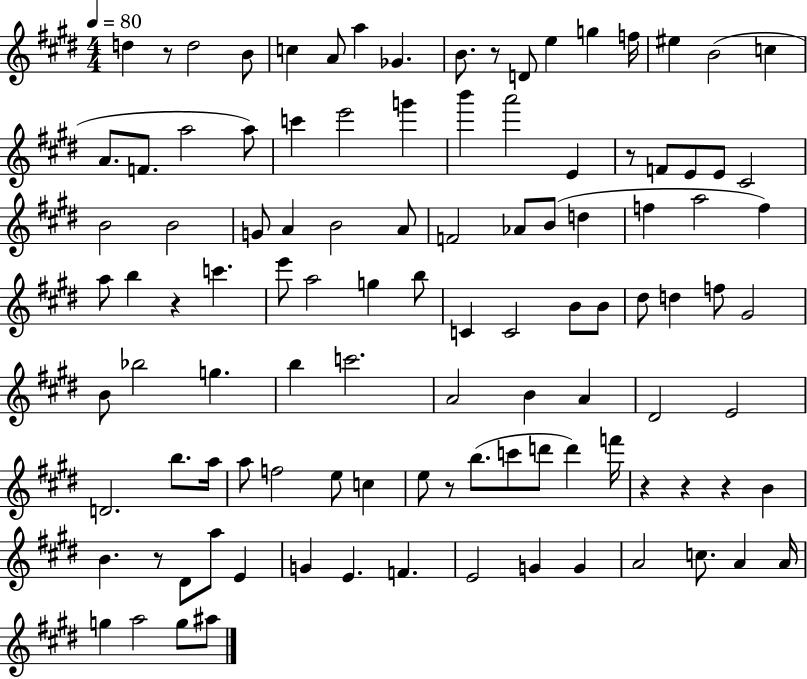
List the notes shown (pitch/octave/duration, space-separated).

D5/q R/e D5/h B4/e C5/q A4/e A5/q Gb4/q. B4/e. R/e D4/e E5/q G5/q F5/s E#5/q B4/h C5/q A4/e. F4/e. A5/h A5/e C6/q E6/h G6/q B6/q A6/h E4/q R/e F4/e E4/e E4/e C#4/h B4/h B4/h G4/e A4/q B4/h A4/e F4/h Ab4/e B4/e D5/q F5/q A5/h F5/q A5/e B5/q R/q C6/q. E6/e A5/h G5/q B5/e C4/q C4/h B4/e B4/e D#5/e D5/q F5/e G#4/h B4/e Bb5/h G5/q. B5/q C6/h. A4/h B4/q A4/q D#4/h E4/h D4/h. B5/e. A5/s A5/e F5/h E5/e C5/q E5/e R/e B5/e. C6/e D6/e D6/q F6/s R/q R/q R/q B4/q B4/q. R/e D#4/e A5/e E4/q G4/q E4/q. F4/q. E4/h G4/q G4/q A4/h C5/e. A4/q A4/s G5/q A5/h G5/e A#5/e